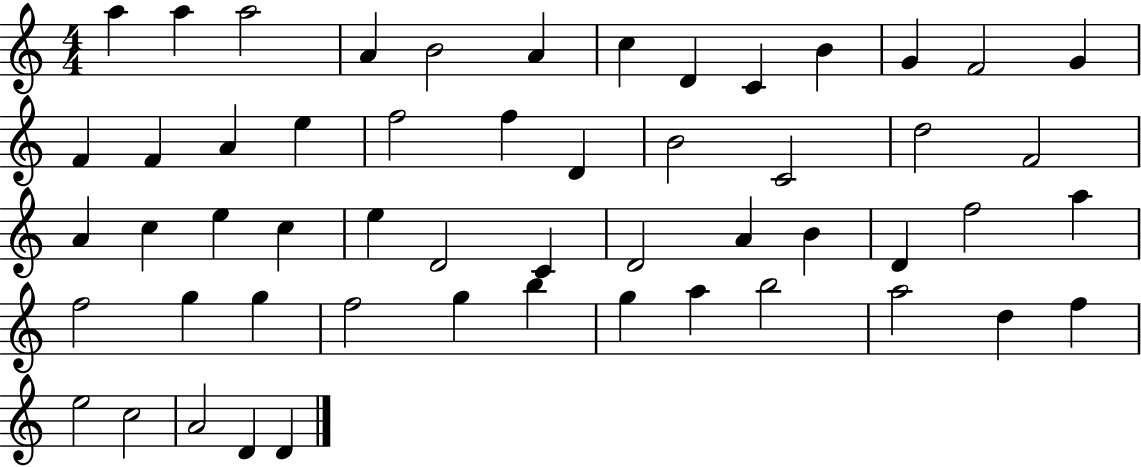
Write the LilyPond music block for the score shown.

{
  \clef treble
  \numericTimeSignature
  \time 4/4
  \key c \major
  a''4 a''4 a''2 | a'4 b'2 a'4 | c''4 d'4 c'4 b'4 | g'4 f'2 g'4 | \break f'4 f'4 a'4 e''4 | f''2 f''4 d'4 | b'2 c'2 | d''2 f'2 | \break a'4 c''4 e''4 c''4 | e''4 d'2 c'4 | d'2 a'4 b'4 | d'4 f''2 a''4 | \break f''2 g''4 g''4 | f''2 g''4 b''4 | g''4 a''4 b''2 | a''2 d''4 f''4 | \break e''2 c''2 | a'2 d'4 d'4 | \bar "|."
}